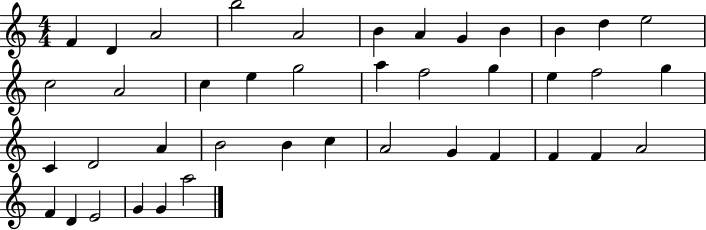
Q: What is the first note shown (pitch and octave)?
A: F4